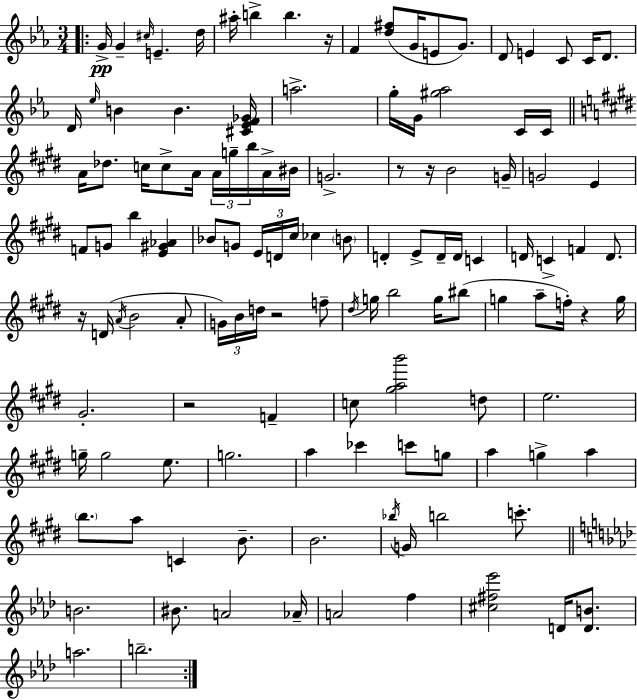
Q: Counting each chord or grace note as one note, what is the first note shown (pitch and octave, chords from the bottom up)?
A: G4